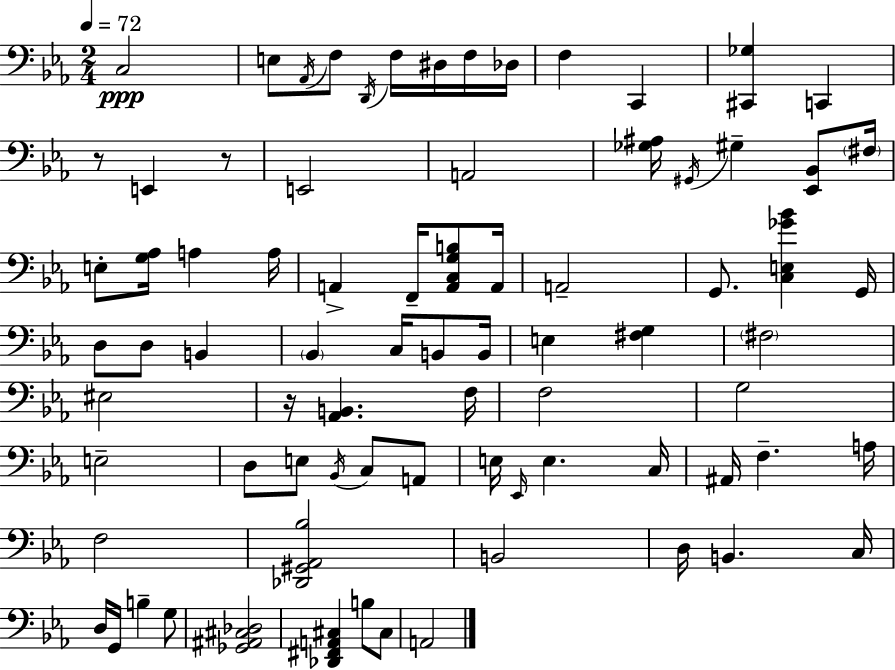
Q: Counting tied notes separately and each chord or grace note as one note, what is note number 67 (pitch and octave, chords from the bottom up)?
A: C3